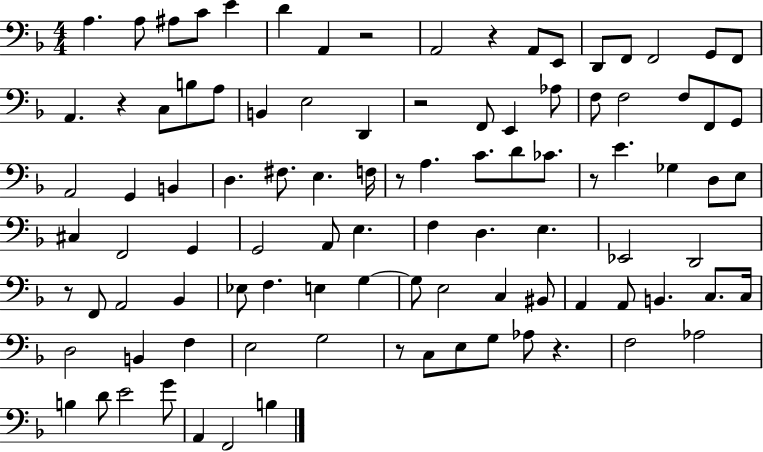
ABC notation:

X:1
T:
M:4/4
L:1/8
K:F clef=bass
A,3 A, ^A, C E2 | D2 A,,2 z4 | A,,4 z2 A,, E,, | D,, F,, F,,4 G,, F,, |
A,,3 z2 C, =B, A, | =B,,2 E,4 D,,2 | z4 F,, E,,2 _A, | F, F,4 F, F,, G,, |
A,,4 G,,2 =B,,2 | D,3 ^F,3/2 E,3 =F,/2 | z A,3 C3/2 D _C3/2 | z E3 _G,2 D, E, |
^C,2 F,,4 G,,2 | G,,4 A,, E,3 | F,2 D,3 E,3 | _E,,4 D,,4 |
z F,, A,,4 B,,2 | _E, F,3 =E,2 G,2- | G, E,4 C,2 ^B,, | A,,2 A,, =B,,3 C,3/2 C,/2 |
D,4 =B,,2 F,2 | E,4 G,4 | z C, E, G, _A, z3 | F,4 _A,4 |
=B,2 D E4 G | A,,2 F,,4 =B,2 |]